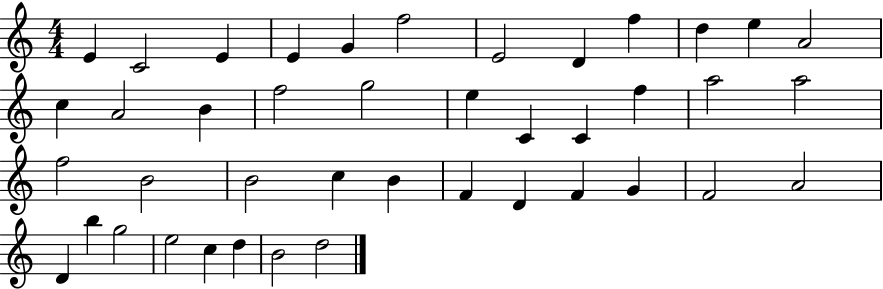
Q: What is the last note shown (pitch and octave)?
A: D5